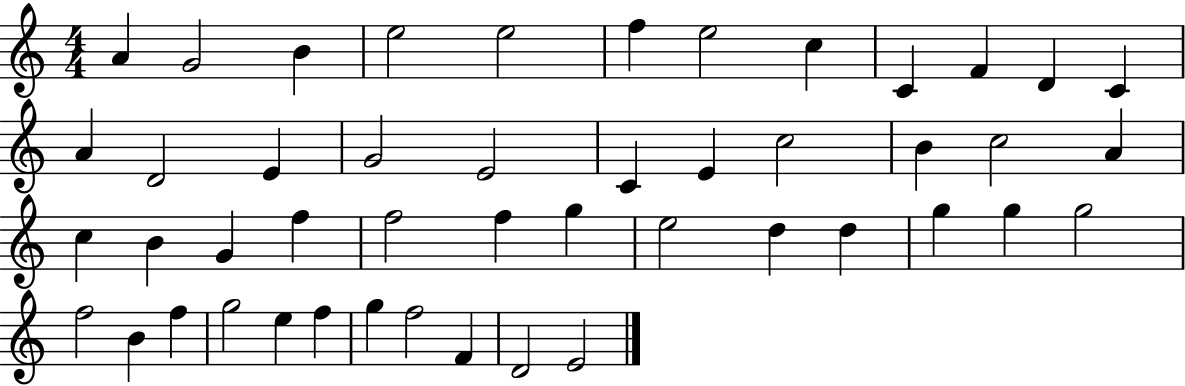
{
  \clef treble
  \numericTimeSignature
  \time 4/4
  \key c \major
  a'4 g'2 b'4 | e''2 e''2 | f''4 e''2 c''4 | c'4 f'4 d'4 c'4 | \break a'4 d'2 e'4 | g'2 e'2 | c'4 e'4 c''2 | b'4 c''2 a'4 | \break c''4 b'4 g'4 f''4 | f''2 f''4 g''4 | e''2 d''4 d''4 | g''4 g''4 g''2 | \break f''2 b'4 f''4 | g''2 e''4 f''4 | g''4 f''2 f'4 | d'2 e'2 | \break \bar "|."
}